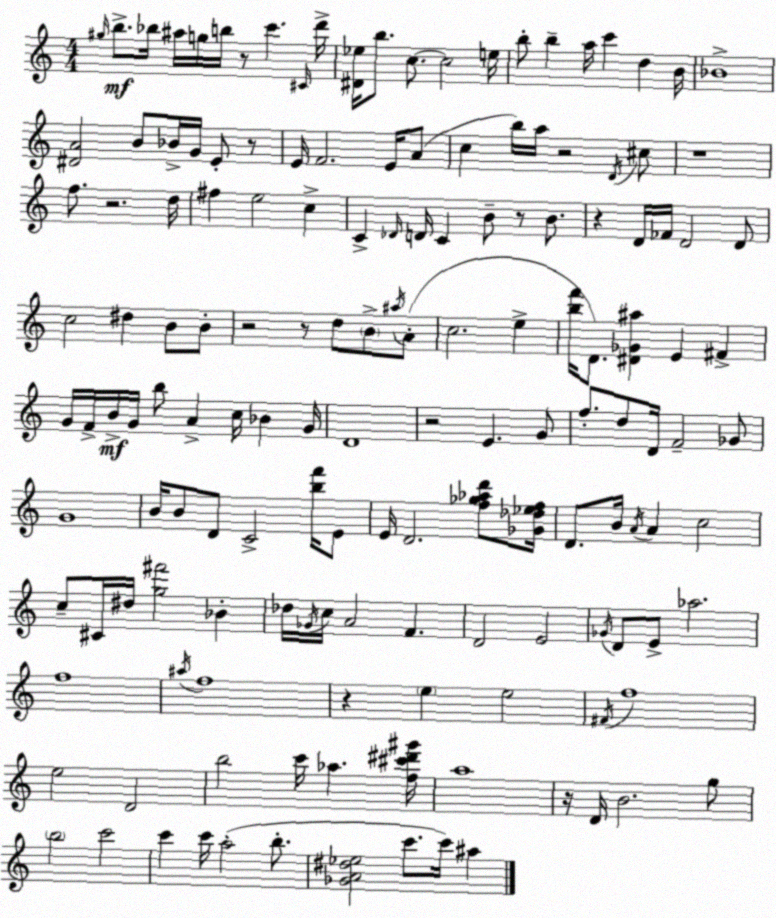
X:1
T:
M:4/4
L:1/8
K:C
{^g/2} !mf!!accent!b3/2 _b/2 ^a/2 =g/2 =b/2 z c'3 {^C/2} !accent!d'/2 | [^D_e]/2 b3/2 c3/2- c4 =e/2 | .b !tenuto!b2 a/2 c'2 d2 B/2 | !accent!_B8 |
[^DA]4 B !accent!_B/2 G/2 .E z | E/2 F6 E/2 (A | c2 b/2) a/2 z4 {/D/2} ^c | z8 |
f3/2 z6 d/2 | ^f2 e4 !accent!c2 | !accent!C2 {_D/2} =D/2 C2 !tenuto!B z B3/2 | z2 D/2 _F/2 D4 D |
c4 ^d2 B .B | z4 z d !accent!B {/^a/2} (.=A | c6 !accent!e2 | [bf']/2 D3/2) [^D_G^a]2 E2 !accent!^F2 |
G/2 !accent!F/2 !mf!!accent!B/2 G/2 b !accent!A2 c/2 _B2 G/2 | D8 | z4 E3 G | .f3/2 d D/2 !tenuto!F4 _G |
G8 | B/2 B D !accent!C4 [bf']/2 E | E/2 D6 [f_g_ad'] [_G_d_ef]/2 | D3/2 B/2 {/A/2} A2 c4 |
!tenuto!c ^C/2 ^d/2 [g^f']4 ._B2 | _d/2 {/_G/2} c/2 A4 F3 | D4 E4 | {/_G/2} D !accent!E _a6 |
f8 | {/^a/2} f8 | z2 e2 e4 | {/^F/2} =f8 |
e4 D4 | b4 c'/2 _a3 [f^c'^d'^g']/2 | a8 | z/2 D/2 B6 g |
b4 c'4 | c'2 c'/2 (.a4 .b3/2 | [_GA^d_e]4 c'3/2 c'/2) ^a2 |]